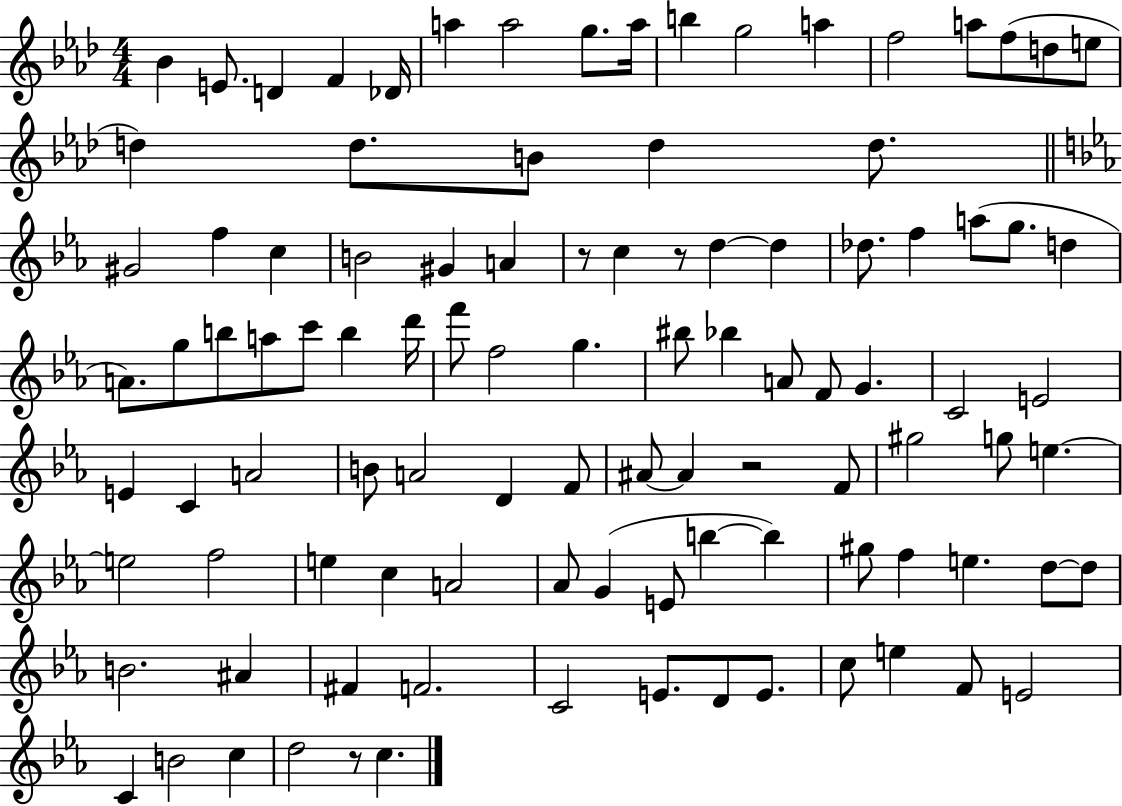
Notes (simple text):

Bb4/q E4/e. D4/q F4/q Db4/s A5/q A5/h G5/e. A5/s B5/q G5/h A5/q F5/h A5/e F5/e D5/e E5/e D5/q D5/e. B4/e D5/q D5/e. G#4/h F5/q C5/q B4/h G#4/q A4/q R/e C5/q R/e D5/q D5/q Db5/e. F5/q A5/e G5/e. D5/q A4/e. G5/e B5/e A5/e C6/e B5/q D6/s F6/e F5/h G5/q. B#5/e Bb5/q A4/e F4/e G4/q. C4/h E4/h E4/q C4/q A4/h B4/e A4/h D4/q F4/e A#4/e A#4/q R/h F4/e G#5/h G5/e E5/q. E5/h F5/h E5/q C5/q A4/h Ab4/e G4/q E4/e B5/q B5/q G#5/e F5/q E5/q. D5/e D5/e B4/h. A#4/q F#4/q F4/h. C4/h E4/e. D4/e E4/e. C5/e E5/q F4/e E4/h C4/q B4/h C5/q D5/h R/e C5/q.